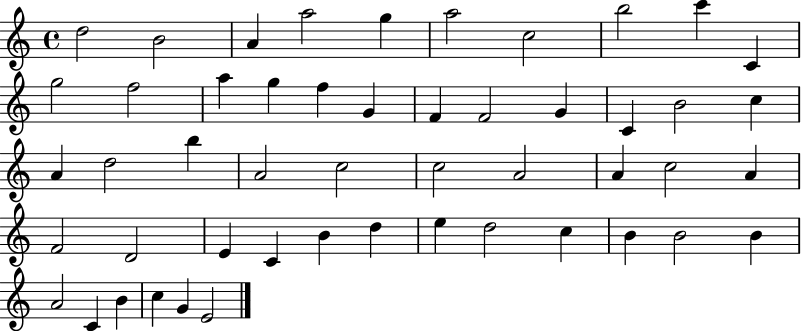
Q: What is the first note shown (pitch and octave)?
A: D5